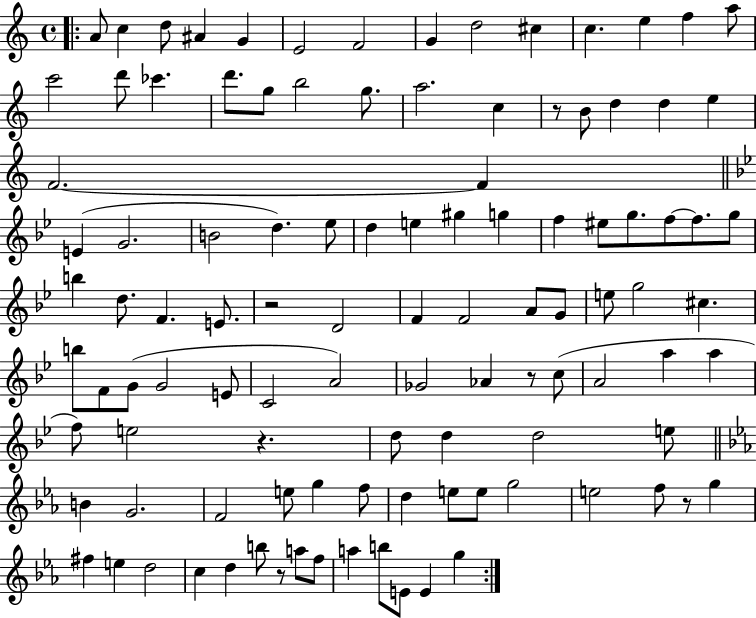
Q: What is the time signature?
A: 4/4